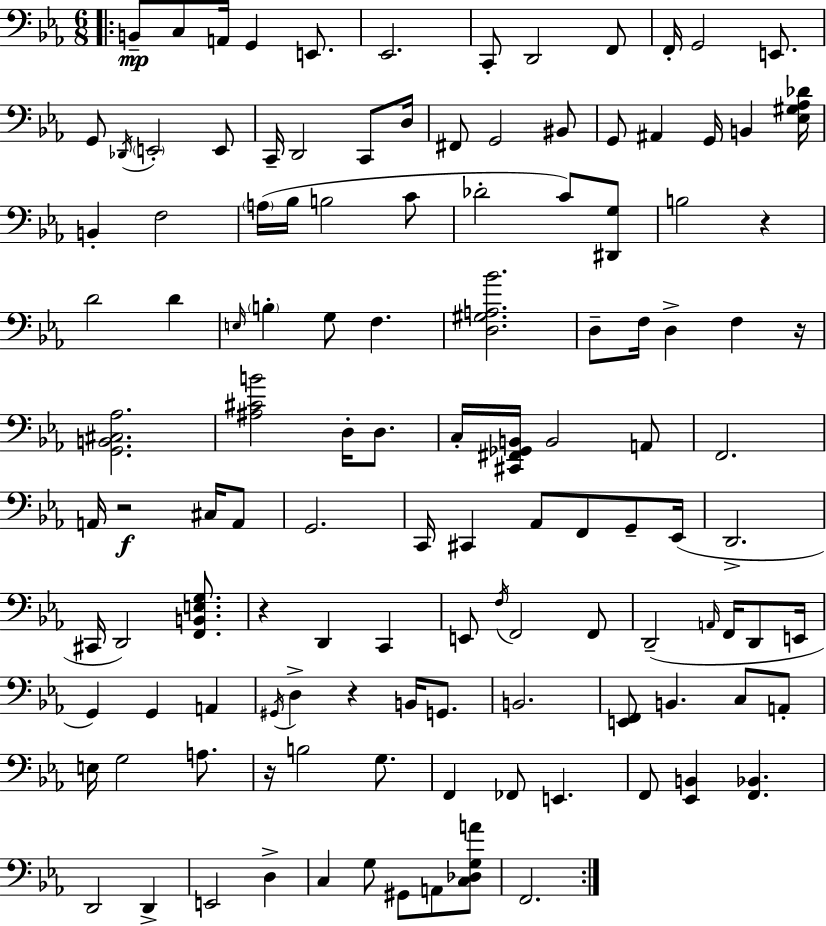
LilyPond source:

{
  \clef bass
  \numericTimeSignature
  \time 6/8
  \key ees \major
  \repeat volta 2 { \bar ".|:" b,8--\mp c8 a,16 g,4 e,8. | ees,2. | c,8-. d,2 f,8 | f,16-. g,2 e,8. | \break g,8 \acciaccatura { des,16 } \parenthesize e,2-. e,8 | c,16-- d,2 c,8 d16 | fis,8 g,2 bis,8 | g,8 ais,4 g,16 b,4 <ees gis aes des'>16 | \break b,4-. f2 | \parenthesize a16( bes16 b2 c'8 | des'2-. c'8) <dis, g>8 | b2 r4 | \break d'2 d'4 | \grace { e16 } \parenthesize b4-. g8 f4. | <d gis a bes'>2. | d8-- f16 d4-> f4 r16 | \break <g, b, cis aes>2. | <ais cis' b'>2 d16-. d8. | c16-. <cis, fis, ges, b,>16 b,2 a,8 | f,2. | \break a,16 r2\f cis16 a,8 | g,2. | c,16 cis,4 aes,8 f,8 g,8-- ees,16( | d,2.-> | \break cis,16 d,2) <f, b, e g>8. | r4 d,4 c,4 | e,8 \acciaccatura { f16 } f,2 f,8 | d,2--( \grace { a,16 } f,16 d,8 e,16 | \break g,4) g,4 a,4 | \acciaccatura { gis,16 } d4-> r4 b,16 g,8. | b,2. | <e, f,>8 b,4. c8 a,8-. | \break e16 g2 a8. | r16 b2 g8. | f,4 fes,8 e,4. | f,8 <ees, b,>4 <f, bes,>4. | \break d,2 d,4-> | e,2 d4-> | c4 g8 gis,8 a,8 <c des g a'>8 | f,2. | \break }
}